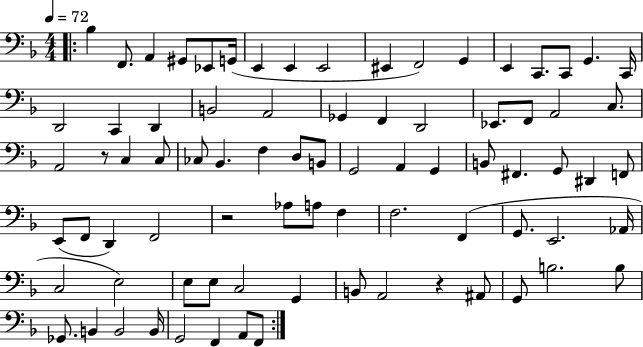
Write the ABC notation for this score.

X:1
T:
M:4/4
L:1/8
Q:1/4=72
K:F clef=bass
|: B,2 F,,3/2 A,,2 ^G,, _E,, (=G,,/2 | E,,2 E,,2 E,,4 | ^E,,2 F,,4) G,,2 | E,,2 C,,3/2 C,, G,,3 C,,/2 |
D,,4 C,,2 D,,2 | =B,,4 A,,4 | _G,,2 F,,2 D,,4 | _E,,3/2 F,, A,,4 C,3/2 |
A,,4 z C,2 C, | _C, B,,3 F,2 D, =B,, | G,,4 A,,2 G,,2 | =B,, ^F,,3 G,, ^D,,2 =F,, |
(E,, F,, D,,2) F,,4 | z4 _A, =A, F,2 | F,6 (F,,2 | G,,3/2 E,,6 _A,,/2 |
C,4 E,4) | E, E, C,4 G,,2 | =B,, A,,4 z2 ^A,, | G,, =B,6 =B, |
_G,,3/2 =B,,2 =B,,4 =B,,/2 | G,,4 F,,2 A,, F,, :|